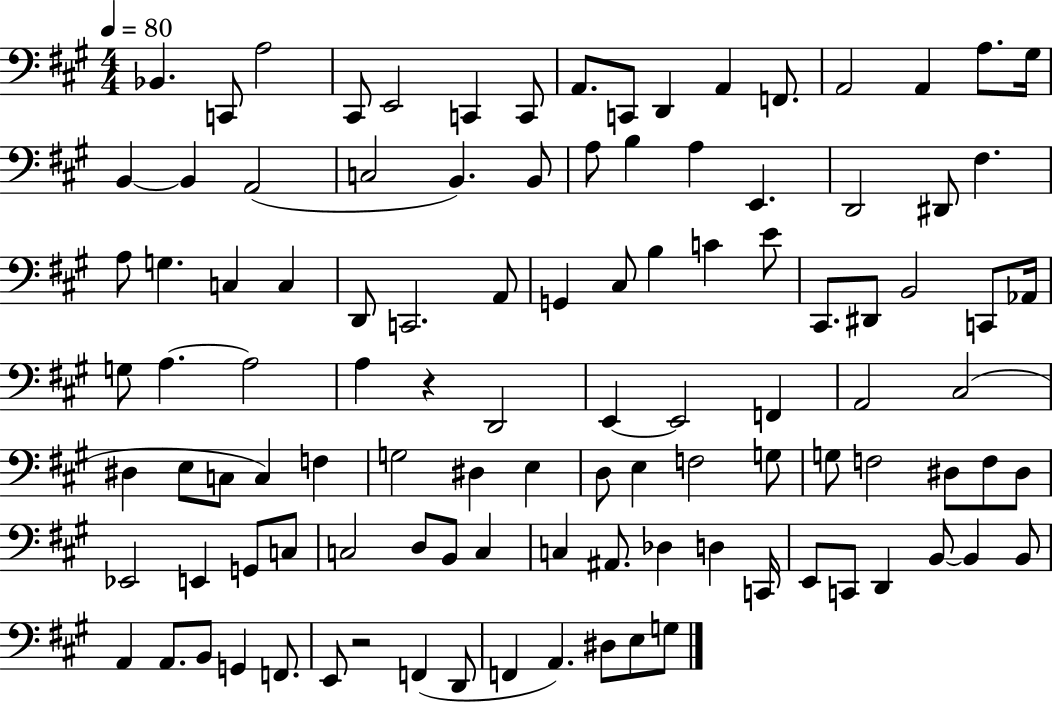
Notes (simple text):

Bb2/q. C2/e A3/h C#2/e E2/h C2/q C2/e A2/e. C2/e D2/q A2/q F2/e. A2/h A2/q A3/e. G#3/s B2/q B2/q A2/h C3/h B2/q. B2/e A3/e B3/q A3/q E2/q. D2/h D#2/e F#3/q. A3/e G3/q. C3/q C3/q D2/e C2/h. A2/e G2/q C#3/e B3/q C4/q E4/e C#2/e. D#2/e B2/h C2/e Ab2/s G3/e A3/q. A3/h A3/q R/q D2/h E2/q E2/h F2/q A2/h C#3/h D#3/q E3/e C3/e C3/q F3/q G3/h D#3/q E3/q D3/e E3/q F3/h G3/e G3/e F3/h D#3/e F3/e D#3/e Eb2/h E2/q G2/e C3/e C3/h D3/e B2/e C3/q C3/q A#2/e. Db3/q D3/q C2/s E2/e C2/e D2/q B2/e B2/q B2/e A2/q A2/e. B2/e G2/q F2/e. E2/e R/h F2/q D2/e F2/q A2/q. D#3/e E3/e G3/e